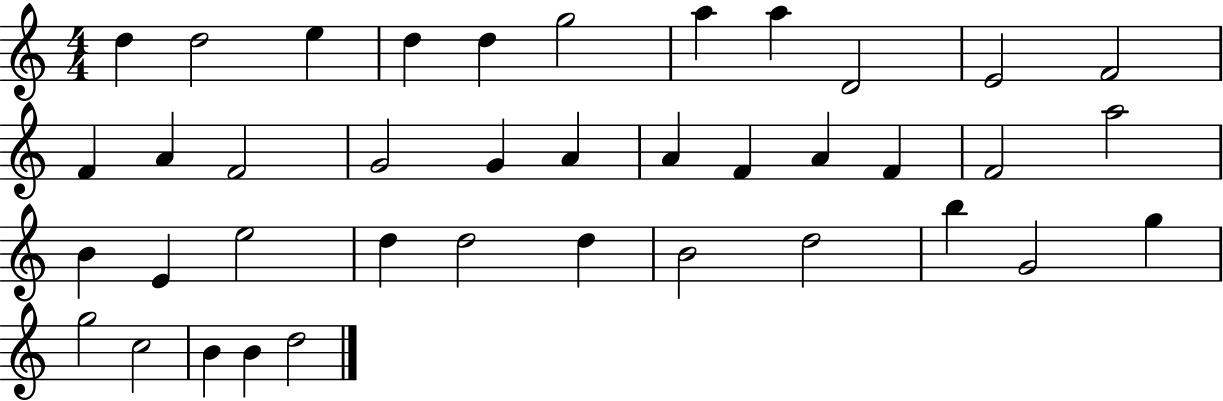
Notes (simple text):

D5/q D5/h E5/q D5/q D5/q G5/h A5/q A5/q D4/h E4/h F4/h F4/q A4/q F4/h G4/h G4/q A4/q A4/q F4/q A4/q F4/q F4/h A5/h B4/q E4/q E5/h D5/q D5/h D5/q B4/h D5/h B5/q G4/h G5/q G5/h C5/h B4/q B4/q D5/h